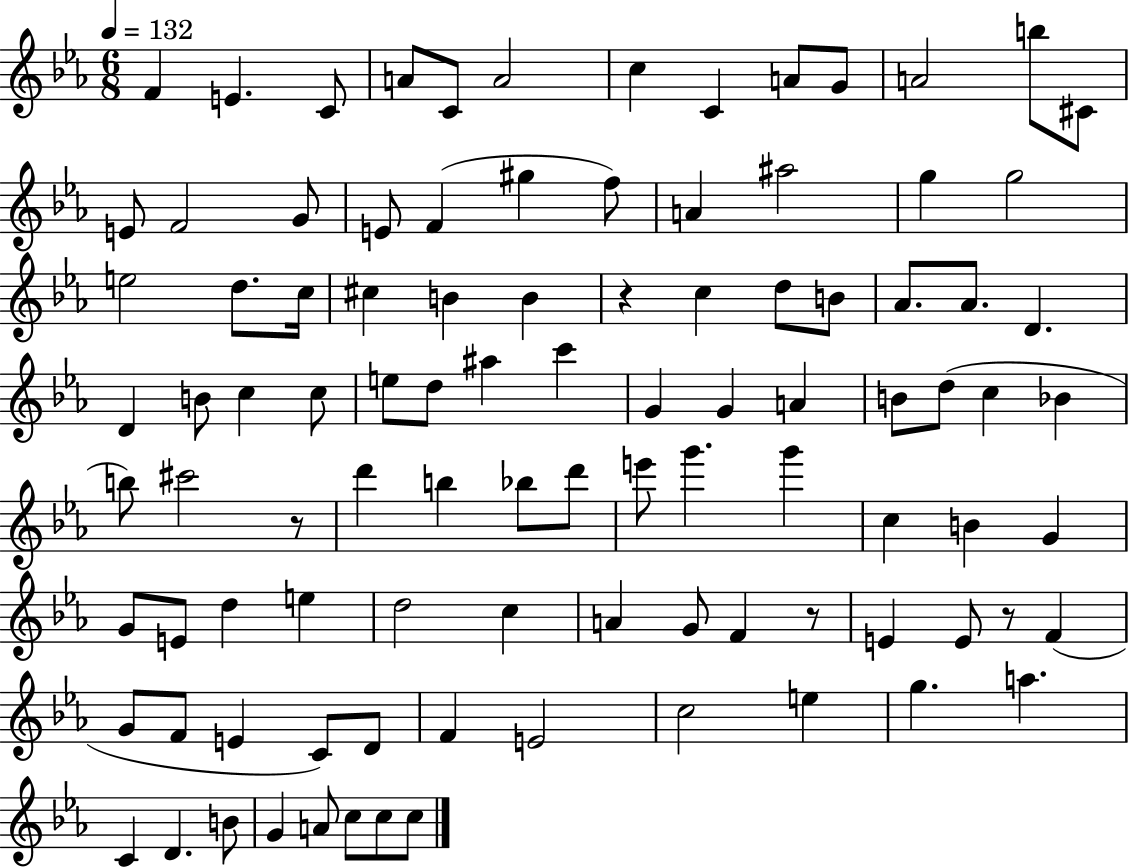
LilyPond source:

{
  \clef treble
  \numericTimeSignature
  \time 6/8
  \key ees \major
  \tempo 4 = 132
  f'4 e'4. c'8 | a'8 c'8 a'2 | c''4 c'4 a'8 g'8 | a'2 b''8 cis'8 | \break e'8 f'2 g'8 | e'8 f'4( gis''4 f''8) | a'4 ais''2 | g''4 g''2 | \break e''2 d''8. c''16 | cis''4 b'4 b'4 | r4 c''4 d''8 b'8 | aes'8. aes'8. d'4. | \break d'4 b'8 c''4 c''8 | e''8 d''8 ais''4 c'''4 | g'4 g'4 a'4 | b'8 d''8( c''4 bes'4 | \break b''8) cis'''2 r8 | d'''4 b''4 bes''8 d'''8 | e'''8 g'''4. g'''4 | c''4 b'4 g'4 | \break g'8 e'8 d''4 e''4 | d''2 c''4 | a'4 g'8 f'4 r8 | e'4 e'8 r8 f'4( | \break g'8 f'8 e'4 c'8) d'8 | f'4 e'2 | c''2 e''4 | g''4. a''4. | \break c'4 d'4. b'8 | g'4 a'8 c''8 c''8 c''8 | \bar "|."
}